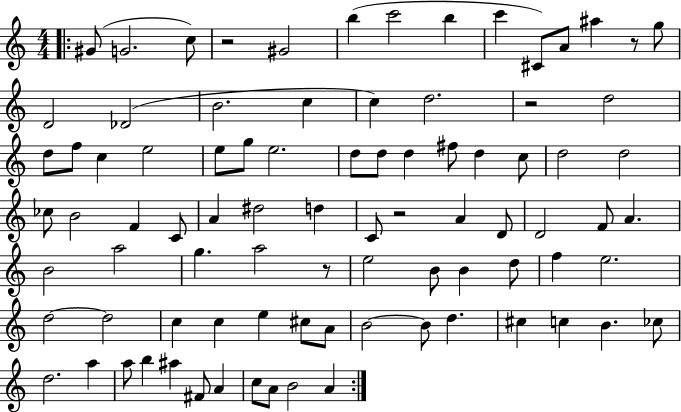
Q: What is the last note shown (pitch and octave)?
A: A4